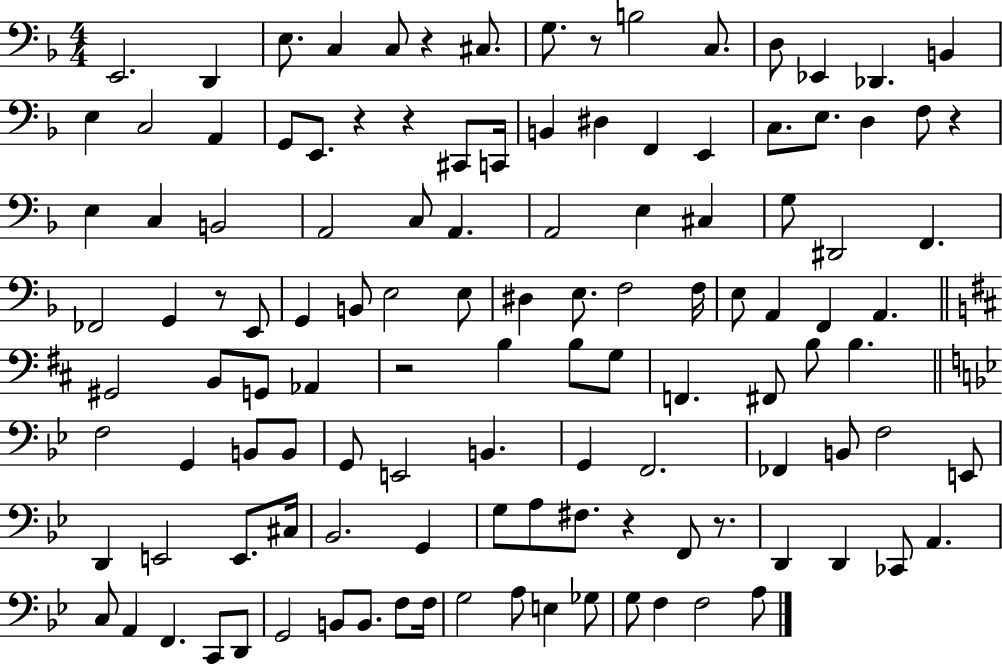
X:1
T:
M:4/4
L:1/8
K:F clef=bass
E,,6 D,,2 | E,3/2 C,2 C, z2 ^C,3/2 | G,3/2 z =B,4 C,3/2 | D, _E,,2 _D,,3 =B,,2 |
E,2 C,4 A,,2 | G,, E,,3/2 z2 z2 ^C,, =C,,/2 | =B,,2 ^D,2 F,,2 E,,2 | C,3/2 E,3/2 D,2 F, z2 |
E,2 C,2 =B,,4 | A,,4 C, A,,3 | A,,4 E,2 ^C,2 | G, ^D,,4 F,,3 |
_F,,4 G,,2 z E,, | G,,2 =B,, E,4 E, | ^D,2 E,3/2 F,4 F,/2 | E, A,,2 F,,2 A,,3 ||
K:D clef=bass
^G,,4 B,, =G,, _A,,2 | z4 B,2 B, G, | =F,,3 ^F,, B, B,3 ||
K:Gm clef=bass
F,4 G,,2 =B,, =B,, | G,, =E,,4 =B,,3 | G,,2 F,,6 | _F,,2 =B,, =F,4 =E,, |
D,,2 =E,,4 =E,,3/2 ^C,/2 | B,,6 G,,2 | G, A, ^F,3/2 z2 =F,, z3/2 | D,,2 D,,2 _C,, A,,3 |
C, A,,2 F,,3 C,, D,, | G,,4 =B,, =B,,3/2 F, F,/2 | G,4 A, =E,2 _G, | G, F,2 F,4 A, |]